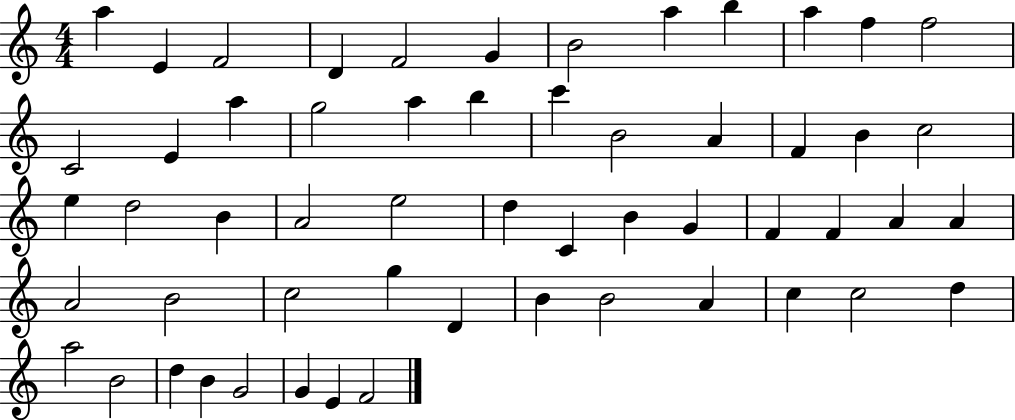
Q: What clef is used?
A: treble